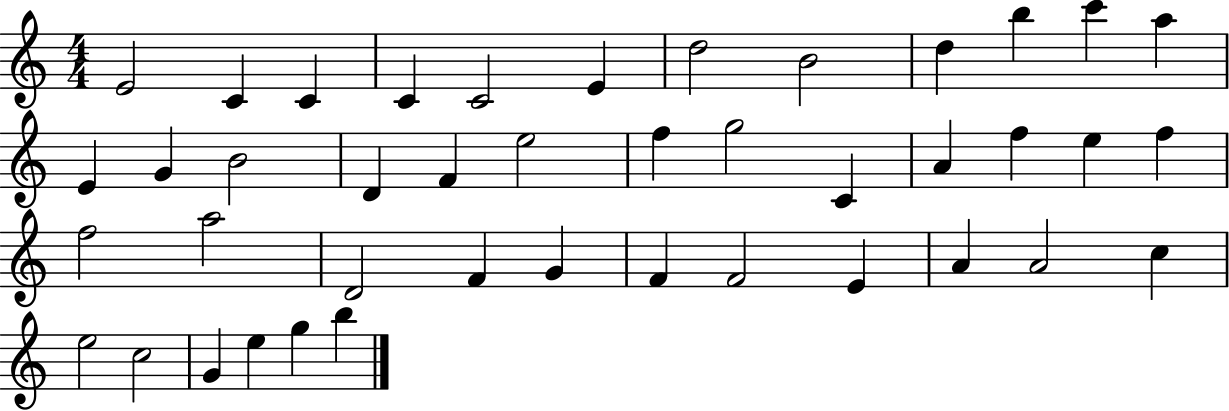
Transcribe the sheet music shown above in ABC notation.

X:1
T:
M:4/4
L:1/8
K:C
E4 C2 C2 | C2 C4 E2 | d4 B4 | d2 b2 c'2 a2 |
E2 G2 B4 | D2 F2 e4 | f2 g4 C2 | A2 f2 e2 f2 |
f4 a4 | D4 F2 G2 | F2 F4 E2 | A2 A4 c2 |
e4 c4 | G2 e2 g2 b2 |]